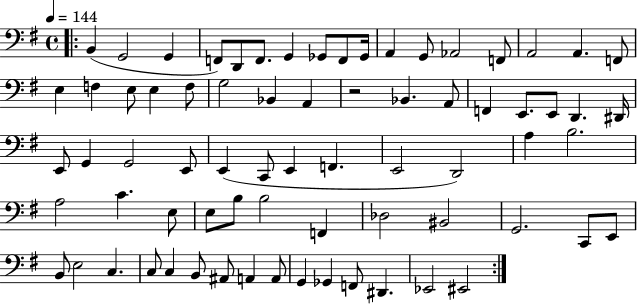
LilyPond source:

{
  \clef bass
  \time 4/4
  \defaultTimeSignature
  \key g \major
  \tempo 4 = 144
  \repeat volta 2 { \bar ".|:" b,4( g,2 g,4 | f,8) d,8 f,8. g,4 ges,8 f,8 ges,16 | a,4 g,8 aes,2 f,8 | a,2 a,4. f,8 | \break e4 f4 e8 e4 f8 | g2 bes,4 a,4 | r2 bes,4. a,8 | f,4 e,8. e,8 d,4. dis,16 | \break e,8 g,4 g,2 e,8 | e,4( c,8 e,4 f,4. | e,2 d,2) | a4 b2. | \break a2 c'4. e8 | e8 b8 b2 f,4 | des2 bis,2 | g,2. c,8 e,8 | \break b,8 e2 c4. | c8 c4 b,8 ais,8 a,4 a,8 | g,4 ges,4 f,8 dis,4. | ees,2 eis,2 | \break }
}